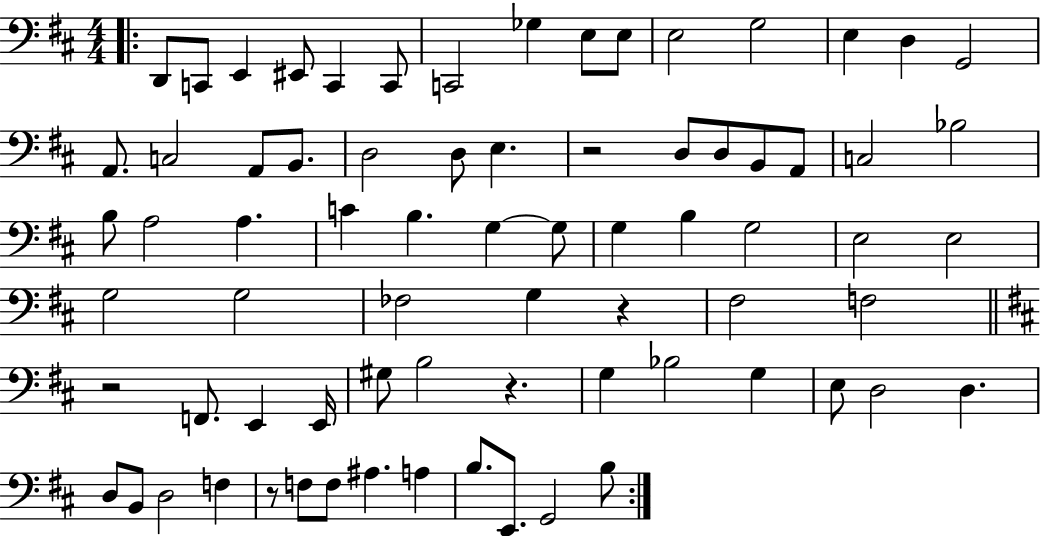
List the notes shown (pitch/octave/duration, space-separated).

D2/e C2/e E2/q E#2/e C2/q C2/e C2/h Gb3/q E3/e E3/e E3/h G3/h E3/q D3/q G2/h A2/e. C3/h A2/e B2/e. D3/h D3/e E3/q. R/h D3/e D3/e B2/e A2/e C3/h Bb3/h B3/e A3/h A3/q. C4/q B3/q. G3/q G3/e G3/q B3/q G3/h E3/h E3/h G3/h G3/h Fb3/h G3/q R/q F#3/h F3/h R/h F2/e. E2/q E2/s G#3/e B3/h R/q. G3/q Bb3/h G3/q E3/e D3/h D3/q. D3/e B2/e D3/h F3/q R/e F3/e F3/e A#3/q. A3/q B3/e. E2/e. G2/h B3/e